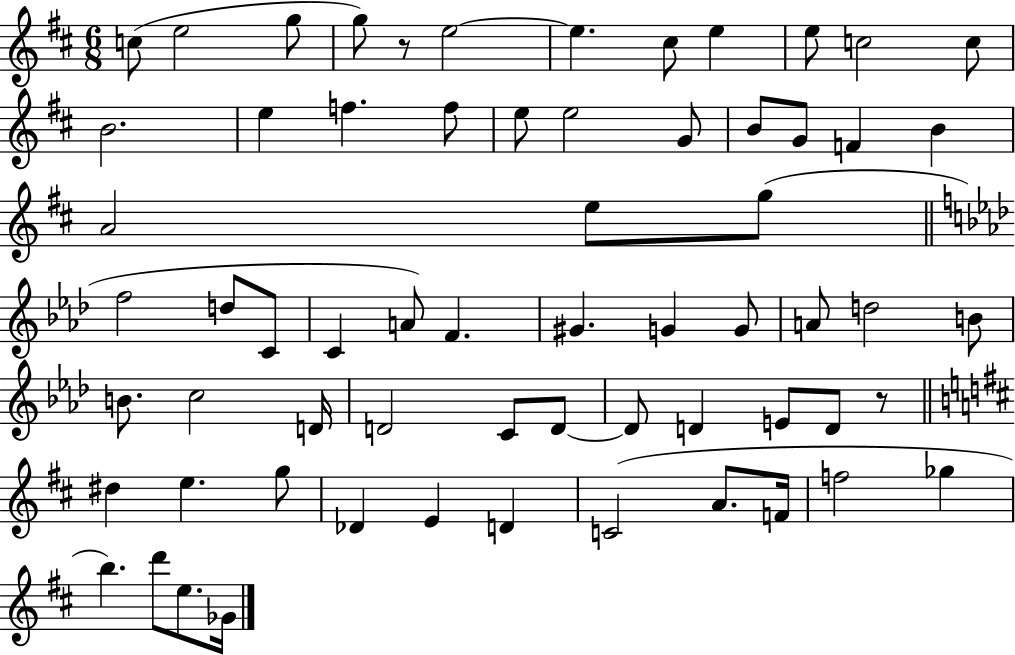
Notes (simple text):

C5/e E5/h G5/e G5/e R/e E5/h E5/q. C#5/e E5/q E5/e C5/h C5/e B4/h. E5/q F5/q. F5/e E5/e E5/h G4/e B4/e G4/e F4/q B4/q A4/h E5/e G5/e F5/h D5/e C4/e C4/q A4/e F4/q. G#4/q. G4/q G4/e A4/e D5/h B4/e B4/e. C5/h D4/s D4/h C4/e D4/e D4/e D4/q E4/e D4/e R/e D#5/q E5/q. G5/e Db4/q E4/q D4/q C4/h A4/e. F4/s F5/h Gb5/q B5/q. D6/e E5/e. Gb4/s